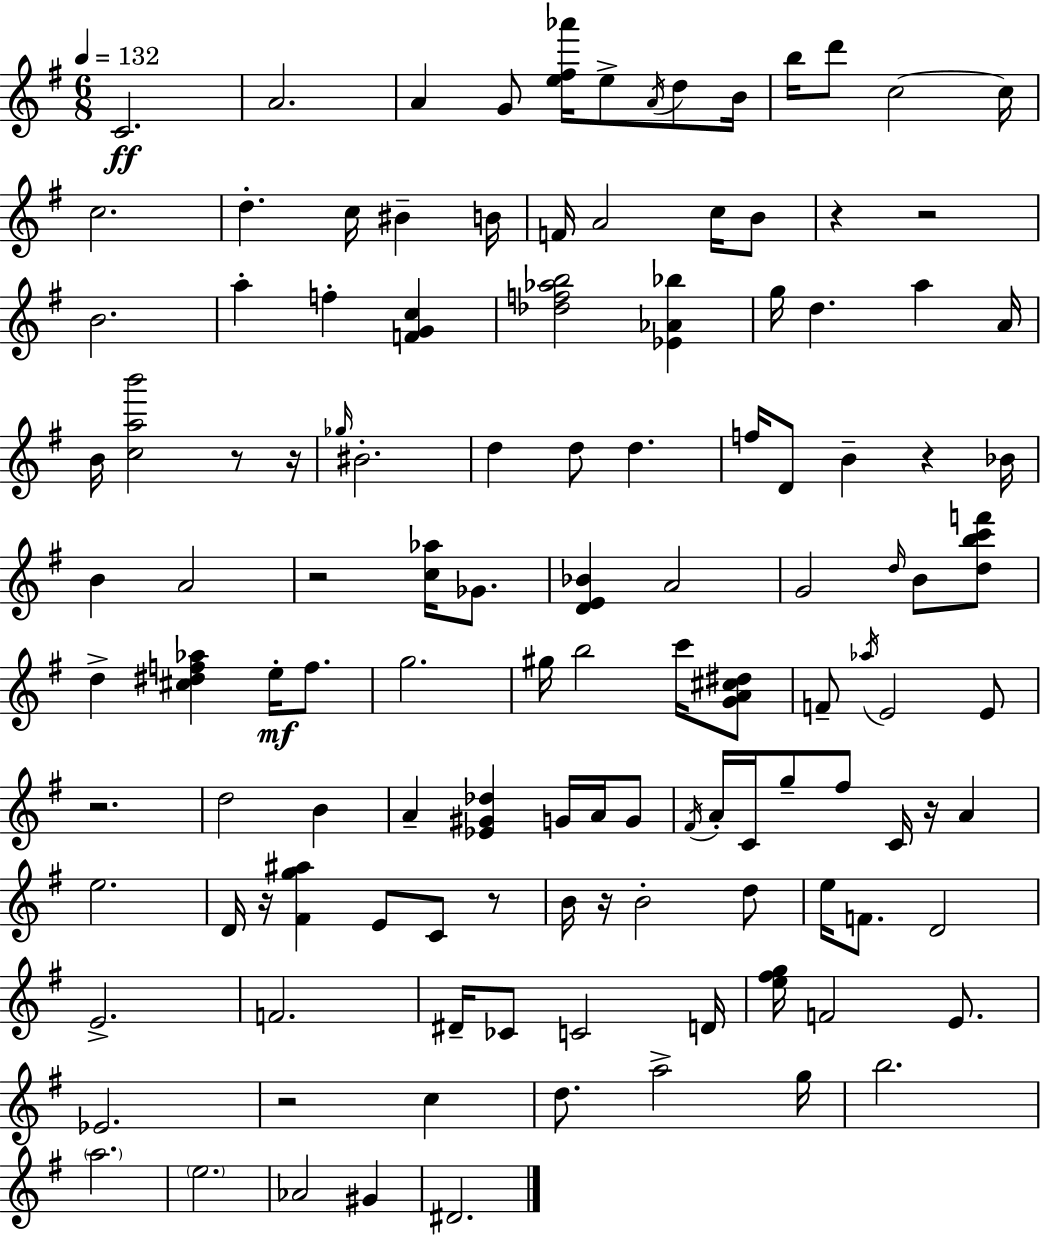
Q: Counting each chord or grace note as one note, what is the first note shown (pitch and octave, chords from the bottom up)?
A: C4